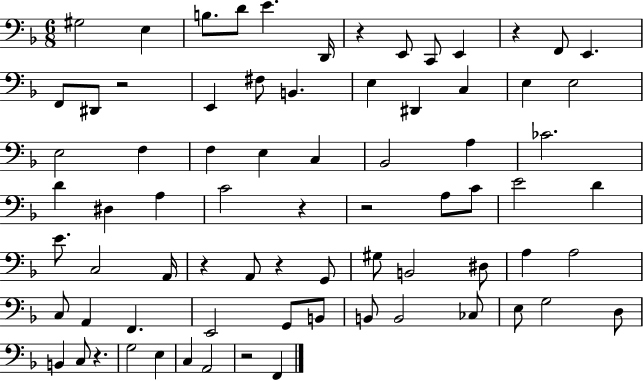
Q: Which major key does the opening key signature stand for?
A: F major